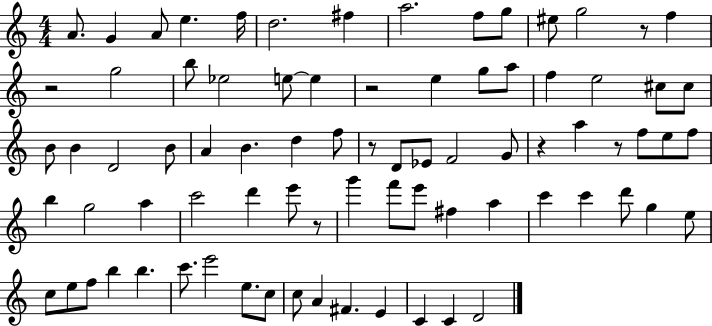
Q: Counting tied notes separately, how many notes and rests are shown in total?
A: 80